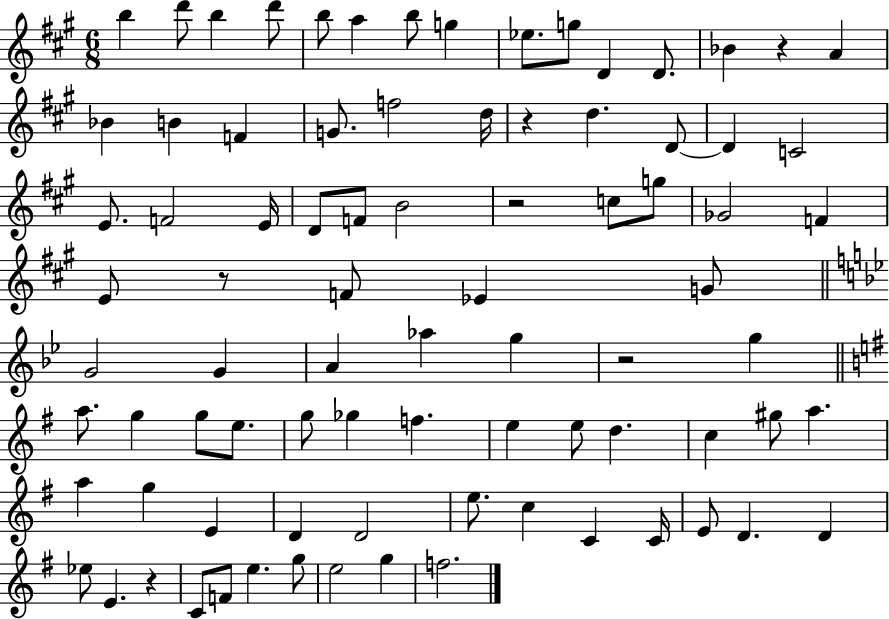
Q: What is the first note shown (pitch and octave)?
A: B5